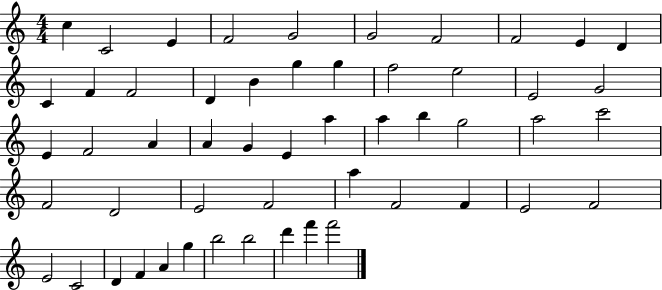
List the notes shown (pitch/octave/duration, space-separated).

C5/q C4/h E4/q F4/h G4/h G4/h F4/h F4/h E4/q D4/q C4/q F4/q F4/h D4/q B4/q G5/q G5/q F5/h E5/h E4/h G4/h E4/q F4/h A4/q A4/q G4/q E4/q A5/q A5/q B5/q G5/h A5/h C6/h F4/h D4/h E4/h F4/h A5/q F4/h F4/q E4/h F4/h E4/h C4/h D4/q F4/q A4/q G5/q B5/h B5/h D6/q F6/q F6/h